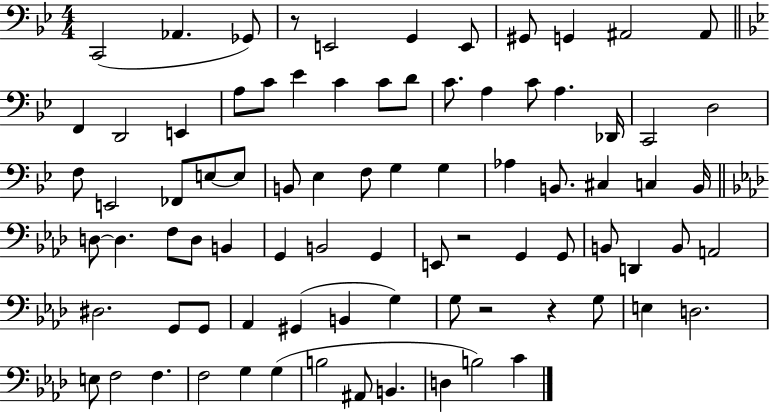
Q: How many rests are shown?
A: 4